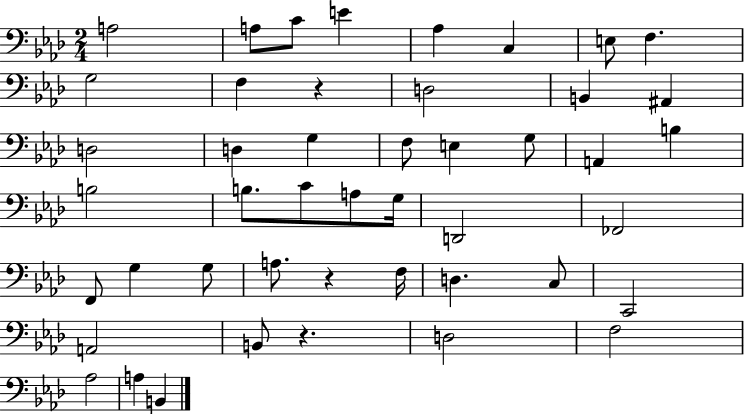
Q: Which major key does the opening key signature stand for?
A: Ab major